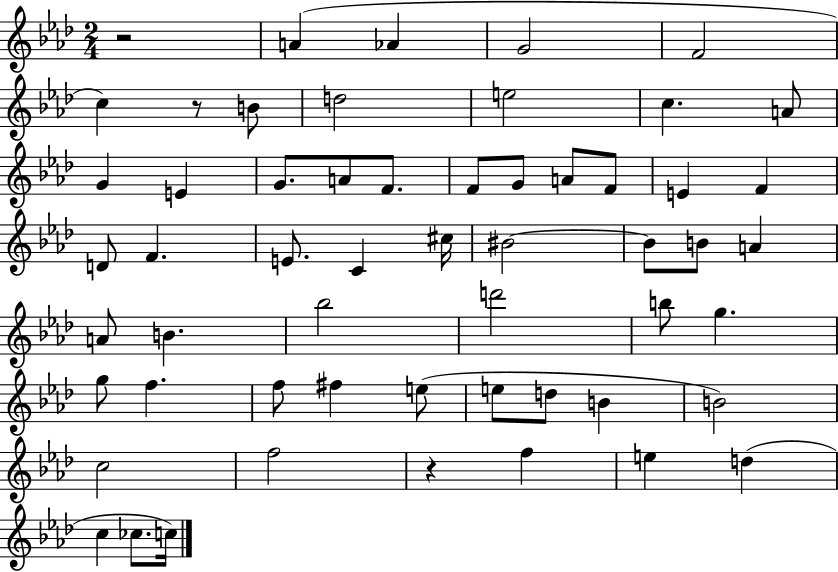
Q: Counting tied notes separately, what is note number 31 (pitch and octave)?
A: A4